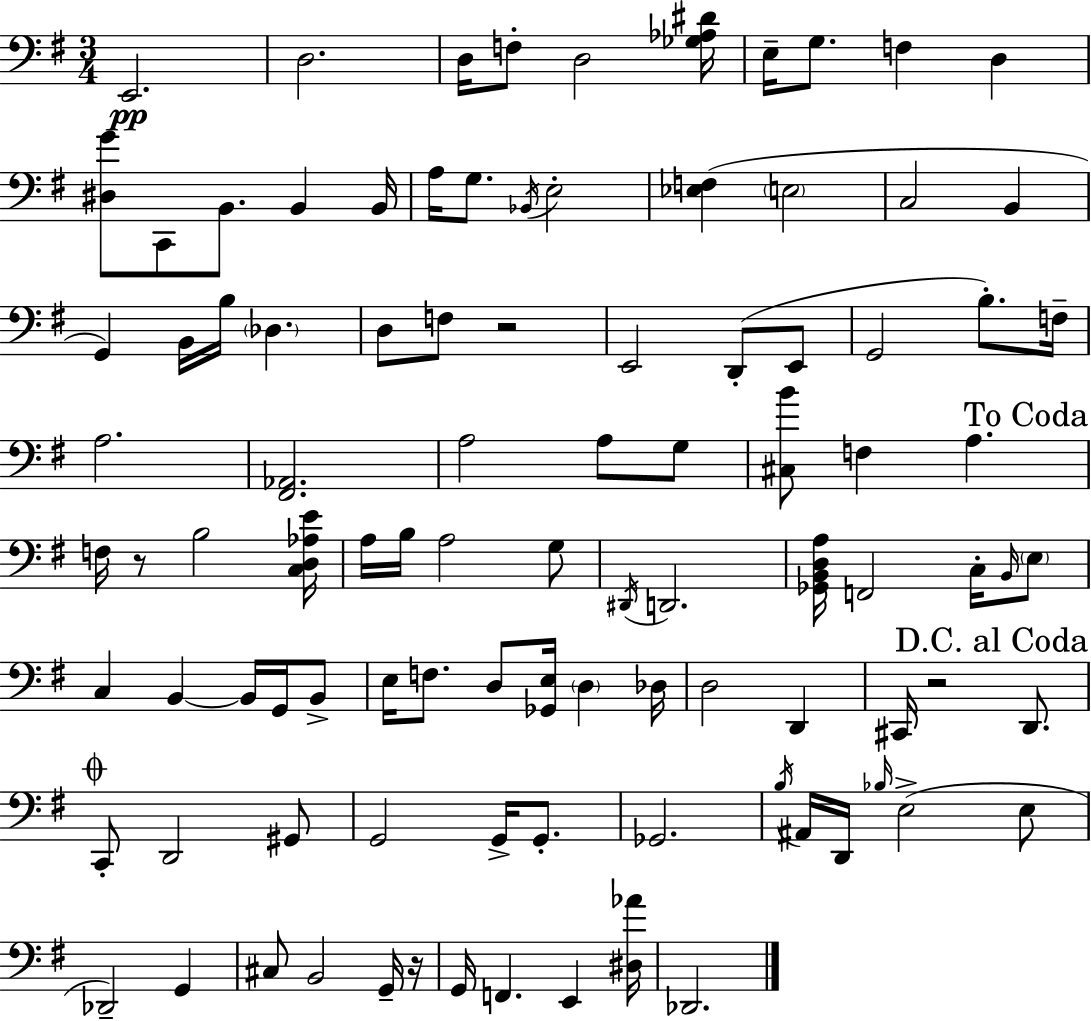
E2/h. D3/h. D3/s F3/e D3/h [Gb3,Ab3,D#4]/s E3/s G3/e. F3/q D3/q [D#3,G4]/e C2/e B2/e. B2/q B2/s A3/s G3/e. {Bb2/s} E3/h [Eb3,F3]/q E3/h C3/h B2/q G2/q B2/s B3/s Db3/q. D3/e F3/e R/h E2/h D2/e E2/e G2/h B3/e. F3/s A3/h. [F#2,Ab2]/h. A3/h A3/e G3/e [C#3,B4]/e F3/q A3/q. F3/s R/e B3/h [C3,D3,Ab3,E4]/s A3/s B3/s A3/h G3/e {D#2/s} D2/h. [Gb2,B2,D3,A3]/s F2/h C3/s {B2/s} E3/e C3/q B2/q B2/s G2/s B2/e E3/s F3/e. D3/e [Gb2,E3]/s D3/q Db3/s D3/h D2/q C#2/s R/h D2/e. C2/e D2/h G#2/e G2/h G2/s G2/e. Gb2/h. {B3/s} A#2/s D2/s {Bb3/s} E3/h E3/e Db2/h G2/q C#3/e B2/h G2/s R/s G2/s F2/q. E2/q [D#3,Ab4]/s Db2/h.